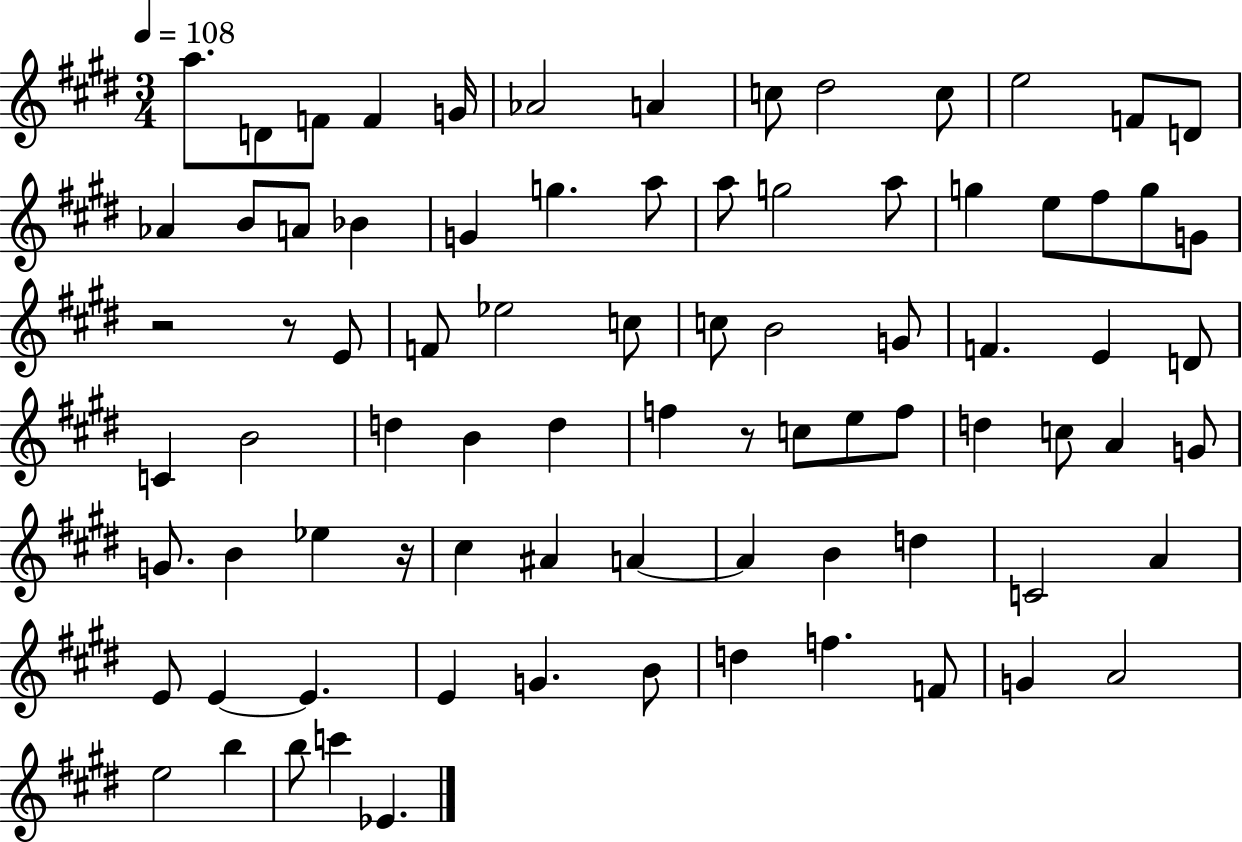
A5/e. D4/e F4/e F4/q G4/s Ab4/h A4/q C5/e D#5/h C5/e E5/h F4/e D4/e Ab4/q B4/e A4/e Bb4/q G4/q G5/q. A5/e A5/e G5/h A5/e G5/q E5/e F#5/e G5/e G4/e R/h R/e E4/e F4/e Eb5/h C5/e C5/e B4/h G4/e F4/q. E4/q D4/e C4/q B4/h D5/q B4/q D5/q F5/q R/e C5/e E5/e F5/e D5/q C5/e A4/q G4/e G4/e. B4/q Eb5/q R/s C#5/q A#4/q A4/q A4/q B4/q D5/q C4/h A4/q E4/e E4/q E4/q. E4/q G4/q. B4/e D5/q F5/q. F4/e G4/q A4/h E5/h B5/q B5/e C6/q Eb4/q.